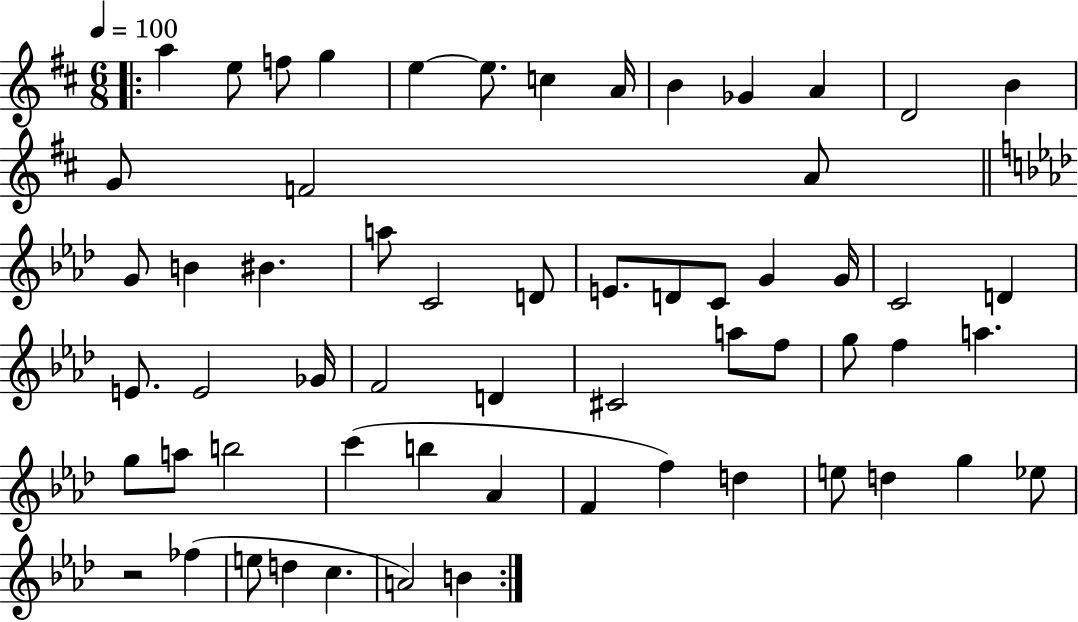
A5/q E5/e F5/e G5/q E5/q E5/e. C5/q A4/s B4/q Gb4/q A4/q D4/h B4/q G4/e F4/h A4/e G4/e B4/q B#4/q. A5/e C4/h D4/e E4/e. D4/e C4/e G4/q G4/s C4/h D4/q E4/e. E4/h Gb4/s F4/h D4/q C#4/h A5/e F5/e G5/e F5/q A5/q. G5/e A5/e B5/h C6/q B5/q Ab4/q F4/q F5/q D5/q E5/e D5/q G5/q Eb5/e R/h Fb5/q E5/e D5/q C5/q. A4/h B4/q